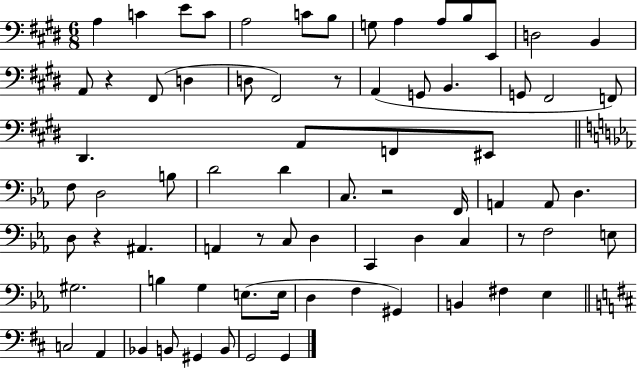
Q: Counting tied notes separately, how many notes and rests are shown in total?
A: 74